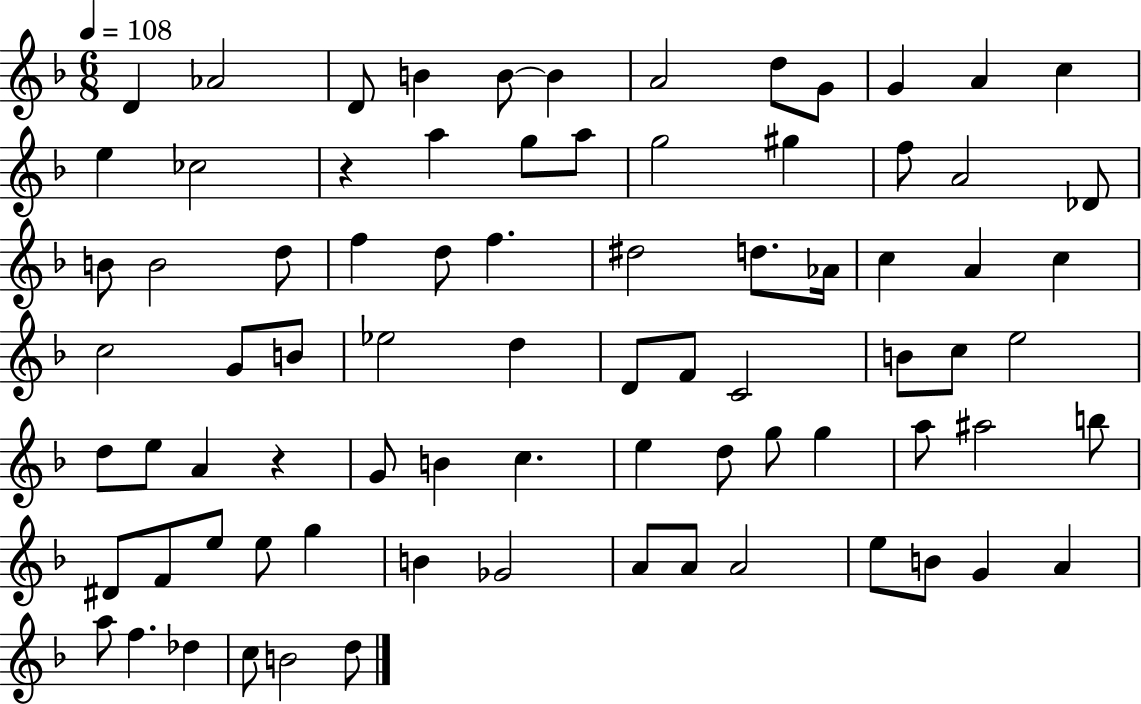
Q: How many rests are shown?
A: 2